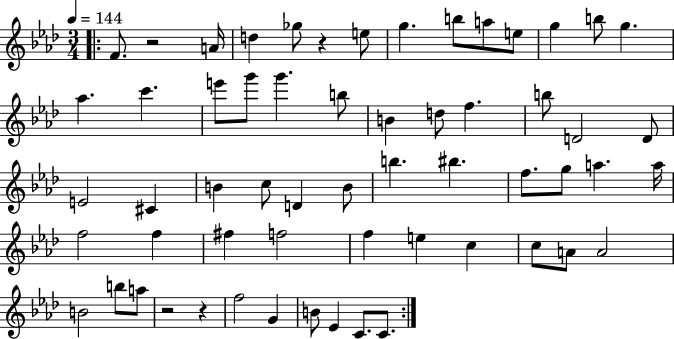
X:1
T:
M:3/4
L:1/8
Q:1/4=144
K:Ab
|: F3/2 z4 =A/2 | =d2 _g z2 =e | g3 =b =a =e | g2 =b g3 |
a3 c'3 | =e' g' g'3 =b | =B2 =d f3 | =b =D4 =D |
=E4 ^C2 | =B2 c =D2 =B | =b3 ^b3 | f3/2 g =a3 =a/2 |
f4 f2 | ^f2 =f4 | f2 =e2 c2 | c =A =A4 |
=B4 =b =a | z4 z2 | f4 G2 | =B E2 C3/2 C3/2 :|